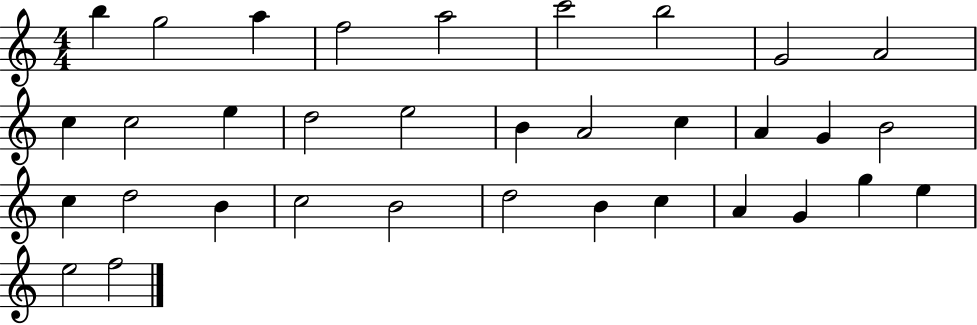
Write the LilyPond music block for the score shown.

{
  \clef treble
  \numericTimeSignature
  \time 4/4
  \key c \major
  b''4 g''2 a''4 | f''2 a''2 | c'''2 b''2 | g'2 a'2 | \break c''4 c''2 e''4 | d''2 e''2 | b'4 a'2 c''4 | a'4 g'4 b'2 | \break c''4 d''2 b'4 | c''2 b'2 | d''2 b'4 c''4 | a'4 g'4 g''4 e''4 | \break e''2 f''2 | \bar "|."
}